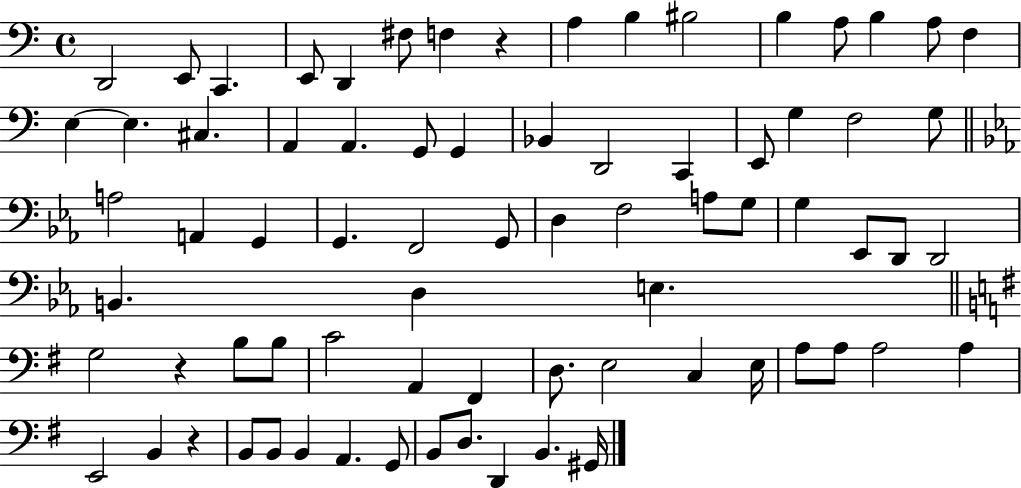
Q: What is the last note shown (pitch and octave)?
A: G#2